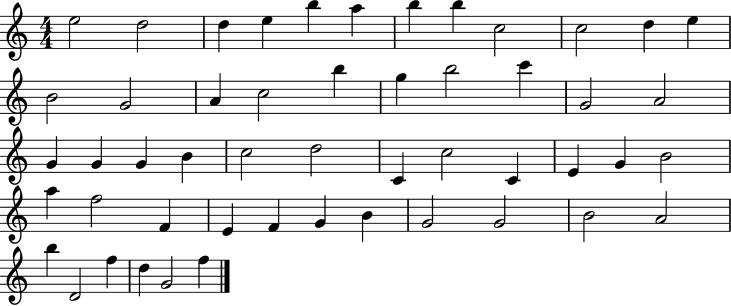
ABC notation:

X:1
T:
M:4/4
L:1/8
K:C
e4 d4 | d2 e2 b2 a2 | b2 b2 c4 | c4 d2 e2 |
B4 G4 | A2 c4 b2 | g2 b4 c'2 | G4 A4 |
G2 G2 G2 B2 | c4 d4 | C2 c4 C2 | E2 G2 B4 |
a2 f4 F2 | E2 F2 G2 B2 | G4 G4 | B4 A4 |
b2 D4 f2 | d2 G4 f2 |]